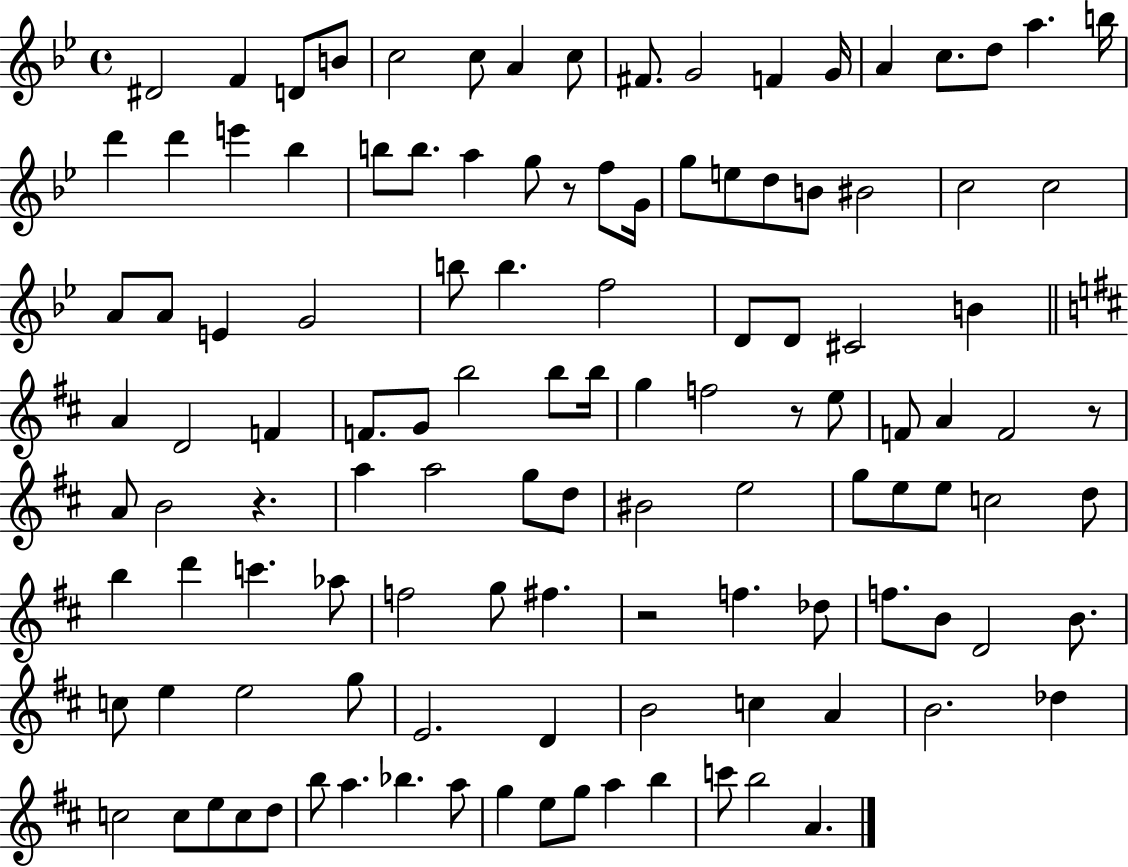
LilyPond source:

{
  \clef treble
  \time 4/4
  \defaultTimeSignature
  \key bes \major
  dis'2 f'4 d'8 b'8 | c''2 c''8 a'4 c''8 | fis'8. g'2 f'4 g'16 | a'4 c''8. d''8 a''4. b''16 | \break d'''4 d'''4 e'''4 bes''4 | b''8 b''8. a''4 g''8 r8 f''8 g'16 | g''8 e''8 d''8 b'8 bis'2 | c''2 c''2 | \break a'8 a'8 e'4 g'2 | b''8 b''4. f''2 | d'8 d'8 cis'2 b'4 | \bar "||" \break \key b \minor a'4 d'2 f'4 | f'8. g'8 b''2 b''8 b''16 | g''4 f''2 r8 e''8 | f'8 a'4 f'2 r8 | \break a'8 b'2 r4. | a''4 a''2 g''8 d''8 | bis'2 e''2 | g''8 e''8 e''8 c''2 d''8 | \break b''4 d'''4 c'''4. aes''8 | f''2 g''8 fis''4. | r2 f''4. des''8 | f''8. b'8 d'2 b'8. | \break c''8 e''4 e''2 g''8 | e'2. d'4 | b'2 c''4 a'4 | b'2. des''4 | \break c''2 c''8 e''8 c''8 d''8 | b''8 a''4. bes''4. a''8 | g''4 e''8 g''8 a''4 b''4 | c'''8 b''2 a'4. | \break \bar "|."
}